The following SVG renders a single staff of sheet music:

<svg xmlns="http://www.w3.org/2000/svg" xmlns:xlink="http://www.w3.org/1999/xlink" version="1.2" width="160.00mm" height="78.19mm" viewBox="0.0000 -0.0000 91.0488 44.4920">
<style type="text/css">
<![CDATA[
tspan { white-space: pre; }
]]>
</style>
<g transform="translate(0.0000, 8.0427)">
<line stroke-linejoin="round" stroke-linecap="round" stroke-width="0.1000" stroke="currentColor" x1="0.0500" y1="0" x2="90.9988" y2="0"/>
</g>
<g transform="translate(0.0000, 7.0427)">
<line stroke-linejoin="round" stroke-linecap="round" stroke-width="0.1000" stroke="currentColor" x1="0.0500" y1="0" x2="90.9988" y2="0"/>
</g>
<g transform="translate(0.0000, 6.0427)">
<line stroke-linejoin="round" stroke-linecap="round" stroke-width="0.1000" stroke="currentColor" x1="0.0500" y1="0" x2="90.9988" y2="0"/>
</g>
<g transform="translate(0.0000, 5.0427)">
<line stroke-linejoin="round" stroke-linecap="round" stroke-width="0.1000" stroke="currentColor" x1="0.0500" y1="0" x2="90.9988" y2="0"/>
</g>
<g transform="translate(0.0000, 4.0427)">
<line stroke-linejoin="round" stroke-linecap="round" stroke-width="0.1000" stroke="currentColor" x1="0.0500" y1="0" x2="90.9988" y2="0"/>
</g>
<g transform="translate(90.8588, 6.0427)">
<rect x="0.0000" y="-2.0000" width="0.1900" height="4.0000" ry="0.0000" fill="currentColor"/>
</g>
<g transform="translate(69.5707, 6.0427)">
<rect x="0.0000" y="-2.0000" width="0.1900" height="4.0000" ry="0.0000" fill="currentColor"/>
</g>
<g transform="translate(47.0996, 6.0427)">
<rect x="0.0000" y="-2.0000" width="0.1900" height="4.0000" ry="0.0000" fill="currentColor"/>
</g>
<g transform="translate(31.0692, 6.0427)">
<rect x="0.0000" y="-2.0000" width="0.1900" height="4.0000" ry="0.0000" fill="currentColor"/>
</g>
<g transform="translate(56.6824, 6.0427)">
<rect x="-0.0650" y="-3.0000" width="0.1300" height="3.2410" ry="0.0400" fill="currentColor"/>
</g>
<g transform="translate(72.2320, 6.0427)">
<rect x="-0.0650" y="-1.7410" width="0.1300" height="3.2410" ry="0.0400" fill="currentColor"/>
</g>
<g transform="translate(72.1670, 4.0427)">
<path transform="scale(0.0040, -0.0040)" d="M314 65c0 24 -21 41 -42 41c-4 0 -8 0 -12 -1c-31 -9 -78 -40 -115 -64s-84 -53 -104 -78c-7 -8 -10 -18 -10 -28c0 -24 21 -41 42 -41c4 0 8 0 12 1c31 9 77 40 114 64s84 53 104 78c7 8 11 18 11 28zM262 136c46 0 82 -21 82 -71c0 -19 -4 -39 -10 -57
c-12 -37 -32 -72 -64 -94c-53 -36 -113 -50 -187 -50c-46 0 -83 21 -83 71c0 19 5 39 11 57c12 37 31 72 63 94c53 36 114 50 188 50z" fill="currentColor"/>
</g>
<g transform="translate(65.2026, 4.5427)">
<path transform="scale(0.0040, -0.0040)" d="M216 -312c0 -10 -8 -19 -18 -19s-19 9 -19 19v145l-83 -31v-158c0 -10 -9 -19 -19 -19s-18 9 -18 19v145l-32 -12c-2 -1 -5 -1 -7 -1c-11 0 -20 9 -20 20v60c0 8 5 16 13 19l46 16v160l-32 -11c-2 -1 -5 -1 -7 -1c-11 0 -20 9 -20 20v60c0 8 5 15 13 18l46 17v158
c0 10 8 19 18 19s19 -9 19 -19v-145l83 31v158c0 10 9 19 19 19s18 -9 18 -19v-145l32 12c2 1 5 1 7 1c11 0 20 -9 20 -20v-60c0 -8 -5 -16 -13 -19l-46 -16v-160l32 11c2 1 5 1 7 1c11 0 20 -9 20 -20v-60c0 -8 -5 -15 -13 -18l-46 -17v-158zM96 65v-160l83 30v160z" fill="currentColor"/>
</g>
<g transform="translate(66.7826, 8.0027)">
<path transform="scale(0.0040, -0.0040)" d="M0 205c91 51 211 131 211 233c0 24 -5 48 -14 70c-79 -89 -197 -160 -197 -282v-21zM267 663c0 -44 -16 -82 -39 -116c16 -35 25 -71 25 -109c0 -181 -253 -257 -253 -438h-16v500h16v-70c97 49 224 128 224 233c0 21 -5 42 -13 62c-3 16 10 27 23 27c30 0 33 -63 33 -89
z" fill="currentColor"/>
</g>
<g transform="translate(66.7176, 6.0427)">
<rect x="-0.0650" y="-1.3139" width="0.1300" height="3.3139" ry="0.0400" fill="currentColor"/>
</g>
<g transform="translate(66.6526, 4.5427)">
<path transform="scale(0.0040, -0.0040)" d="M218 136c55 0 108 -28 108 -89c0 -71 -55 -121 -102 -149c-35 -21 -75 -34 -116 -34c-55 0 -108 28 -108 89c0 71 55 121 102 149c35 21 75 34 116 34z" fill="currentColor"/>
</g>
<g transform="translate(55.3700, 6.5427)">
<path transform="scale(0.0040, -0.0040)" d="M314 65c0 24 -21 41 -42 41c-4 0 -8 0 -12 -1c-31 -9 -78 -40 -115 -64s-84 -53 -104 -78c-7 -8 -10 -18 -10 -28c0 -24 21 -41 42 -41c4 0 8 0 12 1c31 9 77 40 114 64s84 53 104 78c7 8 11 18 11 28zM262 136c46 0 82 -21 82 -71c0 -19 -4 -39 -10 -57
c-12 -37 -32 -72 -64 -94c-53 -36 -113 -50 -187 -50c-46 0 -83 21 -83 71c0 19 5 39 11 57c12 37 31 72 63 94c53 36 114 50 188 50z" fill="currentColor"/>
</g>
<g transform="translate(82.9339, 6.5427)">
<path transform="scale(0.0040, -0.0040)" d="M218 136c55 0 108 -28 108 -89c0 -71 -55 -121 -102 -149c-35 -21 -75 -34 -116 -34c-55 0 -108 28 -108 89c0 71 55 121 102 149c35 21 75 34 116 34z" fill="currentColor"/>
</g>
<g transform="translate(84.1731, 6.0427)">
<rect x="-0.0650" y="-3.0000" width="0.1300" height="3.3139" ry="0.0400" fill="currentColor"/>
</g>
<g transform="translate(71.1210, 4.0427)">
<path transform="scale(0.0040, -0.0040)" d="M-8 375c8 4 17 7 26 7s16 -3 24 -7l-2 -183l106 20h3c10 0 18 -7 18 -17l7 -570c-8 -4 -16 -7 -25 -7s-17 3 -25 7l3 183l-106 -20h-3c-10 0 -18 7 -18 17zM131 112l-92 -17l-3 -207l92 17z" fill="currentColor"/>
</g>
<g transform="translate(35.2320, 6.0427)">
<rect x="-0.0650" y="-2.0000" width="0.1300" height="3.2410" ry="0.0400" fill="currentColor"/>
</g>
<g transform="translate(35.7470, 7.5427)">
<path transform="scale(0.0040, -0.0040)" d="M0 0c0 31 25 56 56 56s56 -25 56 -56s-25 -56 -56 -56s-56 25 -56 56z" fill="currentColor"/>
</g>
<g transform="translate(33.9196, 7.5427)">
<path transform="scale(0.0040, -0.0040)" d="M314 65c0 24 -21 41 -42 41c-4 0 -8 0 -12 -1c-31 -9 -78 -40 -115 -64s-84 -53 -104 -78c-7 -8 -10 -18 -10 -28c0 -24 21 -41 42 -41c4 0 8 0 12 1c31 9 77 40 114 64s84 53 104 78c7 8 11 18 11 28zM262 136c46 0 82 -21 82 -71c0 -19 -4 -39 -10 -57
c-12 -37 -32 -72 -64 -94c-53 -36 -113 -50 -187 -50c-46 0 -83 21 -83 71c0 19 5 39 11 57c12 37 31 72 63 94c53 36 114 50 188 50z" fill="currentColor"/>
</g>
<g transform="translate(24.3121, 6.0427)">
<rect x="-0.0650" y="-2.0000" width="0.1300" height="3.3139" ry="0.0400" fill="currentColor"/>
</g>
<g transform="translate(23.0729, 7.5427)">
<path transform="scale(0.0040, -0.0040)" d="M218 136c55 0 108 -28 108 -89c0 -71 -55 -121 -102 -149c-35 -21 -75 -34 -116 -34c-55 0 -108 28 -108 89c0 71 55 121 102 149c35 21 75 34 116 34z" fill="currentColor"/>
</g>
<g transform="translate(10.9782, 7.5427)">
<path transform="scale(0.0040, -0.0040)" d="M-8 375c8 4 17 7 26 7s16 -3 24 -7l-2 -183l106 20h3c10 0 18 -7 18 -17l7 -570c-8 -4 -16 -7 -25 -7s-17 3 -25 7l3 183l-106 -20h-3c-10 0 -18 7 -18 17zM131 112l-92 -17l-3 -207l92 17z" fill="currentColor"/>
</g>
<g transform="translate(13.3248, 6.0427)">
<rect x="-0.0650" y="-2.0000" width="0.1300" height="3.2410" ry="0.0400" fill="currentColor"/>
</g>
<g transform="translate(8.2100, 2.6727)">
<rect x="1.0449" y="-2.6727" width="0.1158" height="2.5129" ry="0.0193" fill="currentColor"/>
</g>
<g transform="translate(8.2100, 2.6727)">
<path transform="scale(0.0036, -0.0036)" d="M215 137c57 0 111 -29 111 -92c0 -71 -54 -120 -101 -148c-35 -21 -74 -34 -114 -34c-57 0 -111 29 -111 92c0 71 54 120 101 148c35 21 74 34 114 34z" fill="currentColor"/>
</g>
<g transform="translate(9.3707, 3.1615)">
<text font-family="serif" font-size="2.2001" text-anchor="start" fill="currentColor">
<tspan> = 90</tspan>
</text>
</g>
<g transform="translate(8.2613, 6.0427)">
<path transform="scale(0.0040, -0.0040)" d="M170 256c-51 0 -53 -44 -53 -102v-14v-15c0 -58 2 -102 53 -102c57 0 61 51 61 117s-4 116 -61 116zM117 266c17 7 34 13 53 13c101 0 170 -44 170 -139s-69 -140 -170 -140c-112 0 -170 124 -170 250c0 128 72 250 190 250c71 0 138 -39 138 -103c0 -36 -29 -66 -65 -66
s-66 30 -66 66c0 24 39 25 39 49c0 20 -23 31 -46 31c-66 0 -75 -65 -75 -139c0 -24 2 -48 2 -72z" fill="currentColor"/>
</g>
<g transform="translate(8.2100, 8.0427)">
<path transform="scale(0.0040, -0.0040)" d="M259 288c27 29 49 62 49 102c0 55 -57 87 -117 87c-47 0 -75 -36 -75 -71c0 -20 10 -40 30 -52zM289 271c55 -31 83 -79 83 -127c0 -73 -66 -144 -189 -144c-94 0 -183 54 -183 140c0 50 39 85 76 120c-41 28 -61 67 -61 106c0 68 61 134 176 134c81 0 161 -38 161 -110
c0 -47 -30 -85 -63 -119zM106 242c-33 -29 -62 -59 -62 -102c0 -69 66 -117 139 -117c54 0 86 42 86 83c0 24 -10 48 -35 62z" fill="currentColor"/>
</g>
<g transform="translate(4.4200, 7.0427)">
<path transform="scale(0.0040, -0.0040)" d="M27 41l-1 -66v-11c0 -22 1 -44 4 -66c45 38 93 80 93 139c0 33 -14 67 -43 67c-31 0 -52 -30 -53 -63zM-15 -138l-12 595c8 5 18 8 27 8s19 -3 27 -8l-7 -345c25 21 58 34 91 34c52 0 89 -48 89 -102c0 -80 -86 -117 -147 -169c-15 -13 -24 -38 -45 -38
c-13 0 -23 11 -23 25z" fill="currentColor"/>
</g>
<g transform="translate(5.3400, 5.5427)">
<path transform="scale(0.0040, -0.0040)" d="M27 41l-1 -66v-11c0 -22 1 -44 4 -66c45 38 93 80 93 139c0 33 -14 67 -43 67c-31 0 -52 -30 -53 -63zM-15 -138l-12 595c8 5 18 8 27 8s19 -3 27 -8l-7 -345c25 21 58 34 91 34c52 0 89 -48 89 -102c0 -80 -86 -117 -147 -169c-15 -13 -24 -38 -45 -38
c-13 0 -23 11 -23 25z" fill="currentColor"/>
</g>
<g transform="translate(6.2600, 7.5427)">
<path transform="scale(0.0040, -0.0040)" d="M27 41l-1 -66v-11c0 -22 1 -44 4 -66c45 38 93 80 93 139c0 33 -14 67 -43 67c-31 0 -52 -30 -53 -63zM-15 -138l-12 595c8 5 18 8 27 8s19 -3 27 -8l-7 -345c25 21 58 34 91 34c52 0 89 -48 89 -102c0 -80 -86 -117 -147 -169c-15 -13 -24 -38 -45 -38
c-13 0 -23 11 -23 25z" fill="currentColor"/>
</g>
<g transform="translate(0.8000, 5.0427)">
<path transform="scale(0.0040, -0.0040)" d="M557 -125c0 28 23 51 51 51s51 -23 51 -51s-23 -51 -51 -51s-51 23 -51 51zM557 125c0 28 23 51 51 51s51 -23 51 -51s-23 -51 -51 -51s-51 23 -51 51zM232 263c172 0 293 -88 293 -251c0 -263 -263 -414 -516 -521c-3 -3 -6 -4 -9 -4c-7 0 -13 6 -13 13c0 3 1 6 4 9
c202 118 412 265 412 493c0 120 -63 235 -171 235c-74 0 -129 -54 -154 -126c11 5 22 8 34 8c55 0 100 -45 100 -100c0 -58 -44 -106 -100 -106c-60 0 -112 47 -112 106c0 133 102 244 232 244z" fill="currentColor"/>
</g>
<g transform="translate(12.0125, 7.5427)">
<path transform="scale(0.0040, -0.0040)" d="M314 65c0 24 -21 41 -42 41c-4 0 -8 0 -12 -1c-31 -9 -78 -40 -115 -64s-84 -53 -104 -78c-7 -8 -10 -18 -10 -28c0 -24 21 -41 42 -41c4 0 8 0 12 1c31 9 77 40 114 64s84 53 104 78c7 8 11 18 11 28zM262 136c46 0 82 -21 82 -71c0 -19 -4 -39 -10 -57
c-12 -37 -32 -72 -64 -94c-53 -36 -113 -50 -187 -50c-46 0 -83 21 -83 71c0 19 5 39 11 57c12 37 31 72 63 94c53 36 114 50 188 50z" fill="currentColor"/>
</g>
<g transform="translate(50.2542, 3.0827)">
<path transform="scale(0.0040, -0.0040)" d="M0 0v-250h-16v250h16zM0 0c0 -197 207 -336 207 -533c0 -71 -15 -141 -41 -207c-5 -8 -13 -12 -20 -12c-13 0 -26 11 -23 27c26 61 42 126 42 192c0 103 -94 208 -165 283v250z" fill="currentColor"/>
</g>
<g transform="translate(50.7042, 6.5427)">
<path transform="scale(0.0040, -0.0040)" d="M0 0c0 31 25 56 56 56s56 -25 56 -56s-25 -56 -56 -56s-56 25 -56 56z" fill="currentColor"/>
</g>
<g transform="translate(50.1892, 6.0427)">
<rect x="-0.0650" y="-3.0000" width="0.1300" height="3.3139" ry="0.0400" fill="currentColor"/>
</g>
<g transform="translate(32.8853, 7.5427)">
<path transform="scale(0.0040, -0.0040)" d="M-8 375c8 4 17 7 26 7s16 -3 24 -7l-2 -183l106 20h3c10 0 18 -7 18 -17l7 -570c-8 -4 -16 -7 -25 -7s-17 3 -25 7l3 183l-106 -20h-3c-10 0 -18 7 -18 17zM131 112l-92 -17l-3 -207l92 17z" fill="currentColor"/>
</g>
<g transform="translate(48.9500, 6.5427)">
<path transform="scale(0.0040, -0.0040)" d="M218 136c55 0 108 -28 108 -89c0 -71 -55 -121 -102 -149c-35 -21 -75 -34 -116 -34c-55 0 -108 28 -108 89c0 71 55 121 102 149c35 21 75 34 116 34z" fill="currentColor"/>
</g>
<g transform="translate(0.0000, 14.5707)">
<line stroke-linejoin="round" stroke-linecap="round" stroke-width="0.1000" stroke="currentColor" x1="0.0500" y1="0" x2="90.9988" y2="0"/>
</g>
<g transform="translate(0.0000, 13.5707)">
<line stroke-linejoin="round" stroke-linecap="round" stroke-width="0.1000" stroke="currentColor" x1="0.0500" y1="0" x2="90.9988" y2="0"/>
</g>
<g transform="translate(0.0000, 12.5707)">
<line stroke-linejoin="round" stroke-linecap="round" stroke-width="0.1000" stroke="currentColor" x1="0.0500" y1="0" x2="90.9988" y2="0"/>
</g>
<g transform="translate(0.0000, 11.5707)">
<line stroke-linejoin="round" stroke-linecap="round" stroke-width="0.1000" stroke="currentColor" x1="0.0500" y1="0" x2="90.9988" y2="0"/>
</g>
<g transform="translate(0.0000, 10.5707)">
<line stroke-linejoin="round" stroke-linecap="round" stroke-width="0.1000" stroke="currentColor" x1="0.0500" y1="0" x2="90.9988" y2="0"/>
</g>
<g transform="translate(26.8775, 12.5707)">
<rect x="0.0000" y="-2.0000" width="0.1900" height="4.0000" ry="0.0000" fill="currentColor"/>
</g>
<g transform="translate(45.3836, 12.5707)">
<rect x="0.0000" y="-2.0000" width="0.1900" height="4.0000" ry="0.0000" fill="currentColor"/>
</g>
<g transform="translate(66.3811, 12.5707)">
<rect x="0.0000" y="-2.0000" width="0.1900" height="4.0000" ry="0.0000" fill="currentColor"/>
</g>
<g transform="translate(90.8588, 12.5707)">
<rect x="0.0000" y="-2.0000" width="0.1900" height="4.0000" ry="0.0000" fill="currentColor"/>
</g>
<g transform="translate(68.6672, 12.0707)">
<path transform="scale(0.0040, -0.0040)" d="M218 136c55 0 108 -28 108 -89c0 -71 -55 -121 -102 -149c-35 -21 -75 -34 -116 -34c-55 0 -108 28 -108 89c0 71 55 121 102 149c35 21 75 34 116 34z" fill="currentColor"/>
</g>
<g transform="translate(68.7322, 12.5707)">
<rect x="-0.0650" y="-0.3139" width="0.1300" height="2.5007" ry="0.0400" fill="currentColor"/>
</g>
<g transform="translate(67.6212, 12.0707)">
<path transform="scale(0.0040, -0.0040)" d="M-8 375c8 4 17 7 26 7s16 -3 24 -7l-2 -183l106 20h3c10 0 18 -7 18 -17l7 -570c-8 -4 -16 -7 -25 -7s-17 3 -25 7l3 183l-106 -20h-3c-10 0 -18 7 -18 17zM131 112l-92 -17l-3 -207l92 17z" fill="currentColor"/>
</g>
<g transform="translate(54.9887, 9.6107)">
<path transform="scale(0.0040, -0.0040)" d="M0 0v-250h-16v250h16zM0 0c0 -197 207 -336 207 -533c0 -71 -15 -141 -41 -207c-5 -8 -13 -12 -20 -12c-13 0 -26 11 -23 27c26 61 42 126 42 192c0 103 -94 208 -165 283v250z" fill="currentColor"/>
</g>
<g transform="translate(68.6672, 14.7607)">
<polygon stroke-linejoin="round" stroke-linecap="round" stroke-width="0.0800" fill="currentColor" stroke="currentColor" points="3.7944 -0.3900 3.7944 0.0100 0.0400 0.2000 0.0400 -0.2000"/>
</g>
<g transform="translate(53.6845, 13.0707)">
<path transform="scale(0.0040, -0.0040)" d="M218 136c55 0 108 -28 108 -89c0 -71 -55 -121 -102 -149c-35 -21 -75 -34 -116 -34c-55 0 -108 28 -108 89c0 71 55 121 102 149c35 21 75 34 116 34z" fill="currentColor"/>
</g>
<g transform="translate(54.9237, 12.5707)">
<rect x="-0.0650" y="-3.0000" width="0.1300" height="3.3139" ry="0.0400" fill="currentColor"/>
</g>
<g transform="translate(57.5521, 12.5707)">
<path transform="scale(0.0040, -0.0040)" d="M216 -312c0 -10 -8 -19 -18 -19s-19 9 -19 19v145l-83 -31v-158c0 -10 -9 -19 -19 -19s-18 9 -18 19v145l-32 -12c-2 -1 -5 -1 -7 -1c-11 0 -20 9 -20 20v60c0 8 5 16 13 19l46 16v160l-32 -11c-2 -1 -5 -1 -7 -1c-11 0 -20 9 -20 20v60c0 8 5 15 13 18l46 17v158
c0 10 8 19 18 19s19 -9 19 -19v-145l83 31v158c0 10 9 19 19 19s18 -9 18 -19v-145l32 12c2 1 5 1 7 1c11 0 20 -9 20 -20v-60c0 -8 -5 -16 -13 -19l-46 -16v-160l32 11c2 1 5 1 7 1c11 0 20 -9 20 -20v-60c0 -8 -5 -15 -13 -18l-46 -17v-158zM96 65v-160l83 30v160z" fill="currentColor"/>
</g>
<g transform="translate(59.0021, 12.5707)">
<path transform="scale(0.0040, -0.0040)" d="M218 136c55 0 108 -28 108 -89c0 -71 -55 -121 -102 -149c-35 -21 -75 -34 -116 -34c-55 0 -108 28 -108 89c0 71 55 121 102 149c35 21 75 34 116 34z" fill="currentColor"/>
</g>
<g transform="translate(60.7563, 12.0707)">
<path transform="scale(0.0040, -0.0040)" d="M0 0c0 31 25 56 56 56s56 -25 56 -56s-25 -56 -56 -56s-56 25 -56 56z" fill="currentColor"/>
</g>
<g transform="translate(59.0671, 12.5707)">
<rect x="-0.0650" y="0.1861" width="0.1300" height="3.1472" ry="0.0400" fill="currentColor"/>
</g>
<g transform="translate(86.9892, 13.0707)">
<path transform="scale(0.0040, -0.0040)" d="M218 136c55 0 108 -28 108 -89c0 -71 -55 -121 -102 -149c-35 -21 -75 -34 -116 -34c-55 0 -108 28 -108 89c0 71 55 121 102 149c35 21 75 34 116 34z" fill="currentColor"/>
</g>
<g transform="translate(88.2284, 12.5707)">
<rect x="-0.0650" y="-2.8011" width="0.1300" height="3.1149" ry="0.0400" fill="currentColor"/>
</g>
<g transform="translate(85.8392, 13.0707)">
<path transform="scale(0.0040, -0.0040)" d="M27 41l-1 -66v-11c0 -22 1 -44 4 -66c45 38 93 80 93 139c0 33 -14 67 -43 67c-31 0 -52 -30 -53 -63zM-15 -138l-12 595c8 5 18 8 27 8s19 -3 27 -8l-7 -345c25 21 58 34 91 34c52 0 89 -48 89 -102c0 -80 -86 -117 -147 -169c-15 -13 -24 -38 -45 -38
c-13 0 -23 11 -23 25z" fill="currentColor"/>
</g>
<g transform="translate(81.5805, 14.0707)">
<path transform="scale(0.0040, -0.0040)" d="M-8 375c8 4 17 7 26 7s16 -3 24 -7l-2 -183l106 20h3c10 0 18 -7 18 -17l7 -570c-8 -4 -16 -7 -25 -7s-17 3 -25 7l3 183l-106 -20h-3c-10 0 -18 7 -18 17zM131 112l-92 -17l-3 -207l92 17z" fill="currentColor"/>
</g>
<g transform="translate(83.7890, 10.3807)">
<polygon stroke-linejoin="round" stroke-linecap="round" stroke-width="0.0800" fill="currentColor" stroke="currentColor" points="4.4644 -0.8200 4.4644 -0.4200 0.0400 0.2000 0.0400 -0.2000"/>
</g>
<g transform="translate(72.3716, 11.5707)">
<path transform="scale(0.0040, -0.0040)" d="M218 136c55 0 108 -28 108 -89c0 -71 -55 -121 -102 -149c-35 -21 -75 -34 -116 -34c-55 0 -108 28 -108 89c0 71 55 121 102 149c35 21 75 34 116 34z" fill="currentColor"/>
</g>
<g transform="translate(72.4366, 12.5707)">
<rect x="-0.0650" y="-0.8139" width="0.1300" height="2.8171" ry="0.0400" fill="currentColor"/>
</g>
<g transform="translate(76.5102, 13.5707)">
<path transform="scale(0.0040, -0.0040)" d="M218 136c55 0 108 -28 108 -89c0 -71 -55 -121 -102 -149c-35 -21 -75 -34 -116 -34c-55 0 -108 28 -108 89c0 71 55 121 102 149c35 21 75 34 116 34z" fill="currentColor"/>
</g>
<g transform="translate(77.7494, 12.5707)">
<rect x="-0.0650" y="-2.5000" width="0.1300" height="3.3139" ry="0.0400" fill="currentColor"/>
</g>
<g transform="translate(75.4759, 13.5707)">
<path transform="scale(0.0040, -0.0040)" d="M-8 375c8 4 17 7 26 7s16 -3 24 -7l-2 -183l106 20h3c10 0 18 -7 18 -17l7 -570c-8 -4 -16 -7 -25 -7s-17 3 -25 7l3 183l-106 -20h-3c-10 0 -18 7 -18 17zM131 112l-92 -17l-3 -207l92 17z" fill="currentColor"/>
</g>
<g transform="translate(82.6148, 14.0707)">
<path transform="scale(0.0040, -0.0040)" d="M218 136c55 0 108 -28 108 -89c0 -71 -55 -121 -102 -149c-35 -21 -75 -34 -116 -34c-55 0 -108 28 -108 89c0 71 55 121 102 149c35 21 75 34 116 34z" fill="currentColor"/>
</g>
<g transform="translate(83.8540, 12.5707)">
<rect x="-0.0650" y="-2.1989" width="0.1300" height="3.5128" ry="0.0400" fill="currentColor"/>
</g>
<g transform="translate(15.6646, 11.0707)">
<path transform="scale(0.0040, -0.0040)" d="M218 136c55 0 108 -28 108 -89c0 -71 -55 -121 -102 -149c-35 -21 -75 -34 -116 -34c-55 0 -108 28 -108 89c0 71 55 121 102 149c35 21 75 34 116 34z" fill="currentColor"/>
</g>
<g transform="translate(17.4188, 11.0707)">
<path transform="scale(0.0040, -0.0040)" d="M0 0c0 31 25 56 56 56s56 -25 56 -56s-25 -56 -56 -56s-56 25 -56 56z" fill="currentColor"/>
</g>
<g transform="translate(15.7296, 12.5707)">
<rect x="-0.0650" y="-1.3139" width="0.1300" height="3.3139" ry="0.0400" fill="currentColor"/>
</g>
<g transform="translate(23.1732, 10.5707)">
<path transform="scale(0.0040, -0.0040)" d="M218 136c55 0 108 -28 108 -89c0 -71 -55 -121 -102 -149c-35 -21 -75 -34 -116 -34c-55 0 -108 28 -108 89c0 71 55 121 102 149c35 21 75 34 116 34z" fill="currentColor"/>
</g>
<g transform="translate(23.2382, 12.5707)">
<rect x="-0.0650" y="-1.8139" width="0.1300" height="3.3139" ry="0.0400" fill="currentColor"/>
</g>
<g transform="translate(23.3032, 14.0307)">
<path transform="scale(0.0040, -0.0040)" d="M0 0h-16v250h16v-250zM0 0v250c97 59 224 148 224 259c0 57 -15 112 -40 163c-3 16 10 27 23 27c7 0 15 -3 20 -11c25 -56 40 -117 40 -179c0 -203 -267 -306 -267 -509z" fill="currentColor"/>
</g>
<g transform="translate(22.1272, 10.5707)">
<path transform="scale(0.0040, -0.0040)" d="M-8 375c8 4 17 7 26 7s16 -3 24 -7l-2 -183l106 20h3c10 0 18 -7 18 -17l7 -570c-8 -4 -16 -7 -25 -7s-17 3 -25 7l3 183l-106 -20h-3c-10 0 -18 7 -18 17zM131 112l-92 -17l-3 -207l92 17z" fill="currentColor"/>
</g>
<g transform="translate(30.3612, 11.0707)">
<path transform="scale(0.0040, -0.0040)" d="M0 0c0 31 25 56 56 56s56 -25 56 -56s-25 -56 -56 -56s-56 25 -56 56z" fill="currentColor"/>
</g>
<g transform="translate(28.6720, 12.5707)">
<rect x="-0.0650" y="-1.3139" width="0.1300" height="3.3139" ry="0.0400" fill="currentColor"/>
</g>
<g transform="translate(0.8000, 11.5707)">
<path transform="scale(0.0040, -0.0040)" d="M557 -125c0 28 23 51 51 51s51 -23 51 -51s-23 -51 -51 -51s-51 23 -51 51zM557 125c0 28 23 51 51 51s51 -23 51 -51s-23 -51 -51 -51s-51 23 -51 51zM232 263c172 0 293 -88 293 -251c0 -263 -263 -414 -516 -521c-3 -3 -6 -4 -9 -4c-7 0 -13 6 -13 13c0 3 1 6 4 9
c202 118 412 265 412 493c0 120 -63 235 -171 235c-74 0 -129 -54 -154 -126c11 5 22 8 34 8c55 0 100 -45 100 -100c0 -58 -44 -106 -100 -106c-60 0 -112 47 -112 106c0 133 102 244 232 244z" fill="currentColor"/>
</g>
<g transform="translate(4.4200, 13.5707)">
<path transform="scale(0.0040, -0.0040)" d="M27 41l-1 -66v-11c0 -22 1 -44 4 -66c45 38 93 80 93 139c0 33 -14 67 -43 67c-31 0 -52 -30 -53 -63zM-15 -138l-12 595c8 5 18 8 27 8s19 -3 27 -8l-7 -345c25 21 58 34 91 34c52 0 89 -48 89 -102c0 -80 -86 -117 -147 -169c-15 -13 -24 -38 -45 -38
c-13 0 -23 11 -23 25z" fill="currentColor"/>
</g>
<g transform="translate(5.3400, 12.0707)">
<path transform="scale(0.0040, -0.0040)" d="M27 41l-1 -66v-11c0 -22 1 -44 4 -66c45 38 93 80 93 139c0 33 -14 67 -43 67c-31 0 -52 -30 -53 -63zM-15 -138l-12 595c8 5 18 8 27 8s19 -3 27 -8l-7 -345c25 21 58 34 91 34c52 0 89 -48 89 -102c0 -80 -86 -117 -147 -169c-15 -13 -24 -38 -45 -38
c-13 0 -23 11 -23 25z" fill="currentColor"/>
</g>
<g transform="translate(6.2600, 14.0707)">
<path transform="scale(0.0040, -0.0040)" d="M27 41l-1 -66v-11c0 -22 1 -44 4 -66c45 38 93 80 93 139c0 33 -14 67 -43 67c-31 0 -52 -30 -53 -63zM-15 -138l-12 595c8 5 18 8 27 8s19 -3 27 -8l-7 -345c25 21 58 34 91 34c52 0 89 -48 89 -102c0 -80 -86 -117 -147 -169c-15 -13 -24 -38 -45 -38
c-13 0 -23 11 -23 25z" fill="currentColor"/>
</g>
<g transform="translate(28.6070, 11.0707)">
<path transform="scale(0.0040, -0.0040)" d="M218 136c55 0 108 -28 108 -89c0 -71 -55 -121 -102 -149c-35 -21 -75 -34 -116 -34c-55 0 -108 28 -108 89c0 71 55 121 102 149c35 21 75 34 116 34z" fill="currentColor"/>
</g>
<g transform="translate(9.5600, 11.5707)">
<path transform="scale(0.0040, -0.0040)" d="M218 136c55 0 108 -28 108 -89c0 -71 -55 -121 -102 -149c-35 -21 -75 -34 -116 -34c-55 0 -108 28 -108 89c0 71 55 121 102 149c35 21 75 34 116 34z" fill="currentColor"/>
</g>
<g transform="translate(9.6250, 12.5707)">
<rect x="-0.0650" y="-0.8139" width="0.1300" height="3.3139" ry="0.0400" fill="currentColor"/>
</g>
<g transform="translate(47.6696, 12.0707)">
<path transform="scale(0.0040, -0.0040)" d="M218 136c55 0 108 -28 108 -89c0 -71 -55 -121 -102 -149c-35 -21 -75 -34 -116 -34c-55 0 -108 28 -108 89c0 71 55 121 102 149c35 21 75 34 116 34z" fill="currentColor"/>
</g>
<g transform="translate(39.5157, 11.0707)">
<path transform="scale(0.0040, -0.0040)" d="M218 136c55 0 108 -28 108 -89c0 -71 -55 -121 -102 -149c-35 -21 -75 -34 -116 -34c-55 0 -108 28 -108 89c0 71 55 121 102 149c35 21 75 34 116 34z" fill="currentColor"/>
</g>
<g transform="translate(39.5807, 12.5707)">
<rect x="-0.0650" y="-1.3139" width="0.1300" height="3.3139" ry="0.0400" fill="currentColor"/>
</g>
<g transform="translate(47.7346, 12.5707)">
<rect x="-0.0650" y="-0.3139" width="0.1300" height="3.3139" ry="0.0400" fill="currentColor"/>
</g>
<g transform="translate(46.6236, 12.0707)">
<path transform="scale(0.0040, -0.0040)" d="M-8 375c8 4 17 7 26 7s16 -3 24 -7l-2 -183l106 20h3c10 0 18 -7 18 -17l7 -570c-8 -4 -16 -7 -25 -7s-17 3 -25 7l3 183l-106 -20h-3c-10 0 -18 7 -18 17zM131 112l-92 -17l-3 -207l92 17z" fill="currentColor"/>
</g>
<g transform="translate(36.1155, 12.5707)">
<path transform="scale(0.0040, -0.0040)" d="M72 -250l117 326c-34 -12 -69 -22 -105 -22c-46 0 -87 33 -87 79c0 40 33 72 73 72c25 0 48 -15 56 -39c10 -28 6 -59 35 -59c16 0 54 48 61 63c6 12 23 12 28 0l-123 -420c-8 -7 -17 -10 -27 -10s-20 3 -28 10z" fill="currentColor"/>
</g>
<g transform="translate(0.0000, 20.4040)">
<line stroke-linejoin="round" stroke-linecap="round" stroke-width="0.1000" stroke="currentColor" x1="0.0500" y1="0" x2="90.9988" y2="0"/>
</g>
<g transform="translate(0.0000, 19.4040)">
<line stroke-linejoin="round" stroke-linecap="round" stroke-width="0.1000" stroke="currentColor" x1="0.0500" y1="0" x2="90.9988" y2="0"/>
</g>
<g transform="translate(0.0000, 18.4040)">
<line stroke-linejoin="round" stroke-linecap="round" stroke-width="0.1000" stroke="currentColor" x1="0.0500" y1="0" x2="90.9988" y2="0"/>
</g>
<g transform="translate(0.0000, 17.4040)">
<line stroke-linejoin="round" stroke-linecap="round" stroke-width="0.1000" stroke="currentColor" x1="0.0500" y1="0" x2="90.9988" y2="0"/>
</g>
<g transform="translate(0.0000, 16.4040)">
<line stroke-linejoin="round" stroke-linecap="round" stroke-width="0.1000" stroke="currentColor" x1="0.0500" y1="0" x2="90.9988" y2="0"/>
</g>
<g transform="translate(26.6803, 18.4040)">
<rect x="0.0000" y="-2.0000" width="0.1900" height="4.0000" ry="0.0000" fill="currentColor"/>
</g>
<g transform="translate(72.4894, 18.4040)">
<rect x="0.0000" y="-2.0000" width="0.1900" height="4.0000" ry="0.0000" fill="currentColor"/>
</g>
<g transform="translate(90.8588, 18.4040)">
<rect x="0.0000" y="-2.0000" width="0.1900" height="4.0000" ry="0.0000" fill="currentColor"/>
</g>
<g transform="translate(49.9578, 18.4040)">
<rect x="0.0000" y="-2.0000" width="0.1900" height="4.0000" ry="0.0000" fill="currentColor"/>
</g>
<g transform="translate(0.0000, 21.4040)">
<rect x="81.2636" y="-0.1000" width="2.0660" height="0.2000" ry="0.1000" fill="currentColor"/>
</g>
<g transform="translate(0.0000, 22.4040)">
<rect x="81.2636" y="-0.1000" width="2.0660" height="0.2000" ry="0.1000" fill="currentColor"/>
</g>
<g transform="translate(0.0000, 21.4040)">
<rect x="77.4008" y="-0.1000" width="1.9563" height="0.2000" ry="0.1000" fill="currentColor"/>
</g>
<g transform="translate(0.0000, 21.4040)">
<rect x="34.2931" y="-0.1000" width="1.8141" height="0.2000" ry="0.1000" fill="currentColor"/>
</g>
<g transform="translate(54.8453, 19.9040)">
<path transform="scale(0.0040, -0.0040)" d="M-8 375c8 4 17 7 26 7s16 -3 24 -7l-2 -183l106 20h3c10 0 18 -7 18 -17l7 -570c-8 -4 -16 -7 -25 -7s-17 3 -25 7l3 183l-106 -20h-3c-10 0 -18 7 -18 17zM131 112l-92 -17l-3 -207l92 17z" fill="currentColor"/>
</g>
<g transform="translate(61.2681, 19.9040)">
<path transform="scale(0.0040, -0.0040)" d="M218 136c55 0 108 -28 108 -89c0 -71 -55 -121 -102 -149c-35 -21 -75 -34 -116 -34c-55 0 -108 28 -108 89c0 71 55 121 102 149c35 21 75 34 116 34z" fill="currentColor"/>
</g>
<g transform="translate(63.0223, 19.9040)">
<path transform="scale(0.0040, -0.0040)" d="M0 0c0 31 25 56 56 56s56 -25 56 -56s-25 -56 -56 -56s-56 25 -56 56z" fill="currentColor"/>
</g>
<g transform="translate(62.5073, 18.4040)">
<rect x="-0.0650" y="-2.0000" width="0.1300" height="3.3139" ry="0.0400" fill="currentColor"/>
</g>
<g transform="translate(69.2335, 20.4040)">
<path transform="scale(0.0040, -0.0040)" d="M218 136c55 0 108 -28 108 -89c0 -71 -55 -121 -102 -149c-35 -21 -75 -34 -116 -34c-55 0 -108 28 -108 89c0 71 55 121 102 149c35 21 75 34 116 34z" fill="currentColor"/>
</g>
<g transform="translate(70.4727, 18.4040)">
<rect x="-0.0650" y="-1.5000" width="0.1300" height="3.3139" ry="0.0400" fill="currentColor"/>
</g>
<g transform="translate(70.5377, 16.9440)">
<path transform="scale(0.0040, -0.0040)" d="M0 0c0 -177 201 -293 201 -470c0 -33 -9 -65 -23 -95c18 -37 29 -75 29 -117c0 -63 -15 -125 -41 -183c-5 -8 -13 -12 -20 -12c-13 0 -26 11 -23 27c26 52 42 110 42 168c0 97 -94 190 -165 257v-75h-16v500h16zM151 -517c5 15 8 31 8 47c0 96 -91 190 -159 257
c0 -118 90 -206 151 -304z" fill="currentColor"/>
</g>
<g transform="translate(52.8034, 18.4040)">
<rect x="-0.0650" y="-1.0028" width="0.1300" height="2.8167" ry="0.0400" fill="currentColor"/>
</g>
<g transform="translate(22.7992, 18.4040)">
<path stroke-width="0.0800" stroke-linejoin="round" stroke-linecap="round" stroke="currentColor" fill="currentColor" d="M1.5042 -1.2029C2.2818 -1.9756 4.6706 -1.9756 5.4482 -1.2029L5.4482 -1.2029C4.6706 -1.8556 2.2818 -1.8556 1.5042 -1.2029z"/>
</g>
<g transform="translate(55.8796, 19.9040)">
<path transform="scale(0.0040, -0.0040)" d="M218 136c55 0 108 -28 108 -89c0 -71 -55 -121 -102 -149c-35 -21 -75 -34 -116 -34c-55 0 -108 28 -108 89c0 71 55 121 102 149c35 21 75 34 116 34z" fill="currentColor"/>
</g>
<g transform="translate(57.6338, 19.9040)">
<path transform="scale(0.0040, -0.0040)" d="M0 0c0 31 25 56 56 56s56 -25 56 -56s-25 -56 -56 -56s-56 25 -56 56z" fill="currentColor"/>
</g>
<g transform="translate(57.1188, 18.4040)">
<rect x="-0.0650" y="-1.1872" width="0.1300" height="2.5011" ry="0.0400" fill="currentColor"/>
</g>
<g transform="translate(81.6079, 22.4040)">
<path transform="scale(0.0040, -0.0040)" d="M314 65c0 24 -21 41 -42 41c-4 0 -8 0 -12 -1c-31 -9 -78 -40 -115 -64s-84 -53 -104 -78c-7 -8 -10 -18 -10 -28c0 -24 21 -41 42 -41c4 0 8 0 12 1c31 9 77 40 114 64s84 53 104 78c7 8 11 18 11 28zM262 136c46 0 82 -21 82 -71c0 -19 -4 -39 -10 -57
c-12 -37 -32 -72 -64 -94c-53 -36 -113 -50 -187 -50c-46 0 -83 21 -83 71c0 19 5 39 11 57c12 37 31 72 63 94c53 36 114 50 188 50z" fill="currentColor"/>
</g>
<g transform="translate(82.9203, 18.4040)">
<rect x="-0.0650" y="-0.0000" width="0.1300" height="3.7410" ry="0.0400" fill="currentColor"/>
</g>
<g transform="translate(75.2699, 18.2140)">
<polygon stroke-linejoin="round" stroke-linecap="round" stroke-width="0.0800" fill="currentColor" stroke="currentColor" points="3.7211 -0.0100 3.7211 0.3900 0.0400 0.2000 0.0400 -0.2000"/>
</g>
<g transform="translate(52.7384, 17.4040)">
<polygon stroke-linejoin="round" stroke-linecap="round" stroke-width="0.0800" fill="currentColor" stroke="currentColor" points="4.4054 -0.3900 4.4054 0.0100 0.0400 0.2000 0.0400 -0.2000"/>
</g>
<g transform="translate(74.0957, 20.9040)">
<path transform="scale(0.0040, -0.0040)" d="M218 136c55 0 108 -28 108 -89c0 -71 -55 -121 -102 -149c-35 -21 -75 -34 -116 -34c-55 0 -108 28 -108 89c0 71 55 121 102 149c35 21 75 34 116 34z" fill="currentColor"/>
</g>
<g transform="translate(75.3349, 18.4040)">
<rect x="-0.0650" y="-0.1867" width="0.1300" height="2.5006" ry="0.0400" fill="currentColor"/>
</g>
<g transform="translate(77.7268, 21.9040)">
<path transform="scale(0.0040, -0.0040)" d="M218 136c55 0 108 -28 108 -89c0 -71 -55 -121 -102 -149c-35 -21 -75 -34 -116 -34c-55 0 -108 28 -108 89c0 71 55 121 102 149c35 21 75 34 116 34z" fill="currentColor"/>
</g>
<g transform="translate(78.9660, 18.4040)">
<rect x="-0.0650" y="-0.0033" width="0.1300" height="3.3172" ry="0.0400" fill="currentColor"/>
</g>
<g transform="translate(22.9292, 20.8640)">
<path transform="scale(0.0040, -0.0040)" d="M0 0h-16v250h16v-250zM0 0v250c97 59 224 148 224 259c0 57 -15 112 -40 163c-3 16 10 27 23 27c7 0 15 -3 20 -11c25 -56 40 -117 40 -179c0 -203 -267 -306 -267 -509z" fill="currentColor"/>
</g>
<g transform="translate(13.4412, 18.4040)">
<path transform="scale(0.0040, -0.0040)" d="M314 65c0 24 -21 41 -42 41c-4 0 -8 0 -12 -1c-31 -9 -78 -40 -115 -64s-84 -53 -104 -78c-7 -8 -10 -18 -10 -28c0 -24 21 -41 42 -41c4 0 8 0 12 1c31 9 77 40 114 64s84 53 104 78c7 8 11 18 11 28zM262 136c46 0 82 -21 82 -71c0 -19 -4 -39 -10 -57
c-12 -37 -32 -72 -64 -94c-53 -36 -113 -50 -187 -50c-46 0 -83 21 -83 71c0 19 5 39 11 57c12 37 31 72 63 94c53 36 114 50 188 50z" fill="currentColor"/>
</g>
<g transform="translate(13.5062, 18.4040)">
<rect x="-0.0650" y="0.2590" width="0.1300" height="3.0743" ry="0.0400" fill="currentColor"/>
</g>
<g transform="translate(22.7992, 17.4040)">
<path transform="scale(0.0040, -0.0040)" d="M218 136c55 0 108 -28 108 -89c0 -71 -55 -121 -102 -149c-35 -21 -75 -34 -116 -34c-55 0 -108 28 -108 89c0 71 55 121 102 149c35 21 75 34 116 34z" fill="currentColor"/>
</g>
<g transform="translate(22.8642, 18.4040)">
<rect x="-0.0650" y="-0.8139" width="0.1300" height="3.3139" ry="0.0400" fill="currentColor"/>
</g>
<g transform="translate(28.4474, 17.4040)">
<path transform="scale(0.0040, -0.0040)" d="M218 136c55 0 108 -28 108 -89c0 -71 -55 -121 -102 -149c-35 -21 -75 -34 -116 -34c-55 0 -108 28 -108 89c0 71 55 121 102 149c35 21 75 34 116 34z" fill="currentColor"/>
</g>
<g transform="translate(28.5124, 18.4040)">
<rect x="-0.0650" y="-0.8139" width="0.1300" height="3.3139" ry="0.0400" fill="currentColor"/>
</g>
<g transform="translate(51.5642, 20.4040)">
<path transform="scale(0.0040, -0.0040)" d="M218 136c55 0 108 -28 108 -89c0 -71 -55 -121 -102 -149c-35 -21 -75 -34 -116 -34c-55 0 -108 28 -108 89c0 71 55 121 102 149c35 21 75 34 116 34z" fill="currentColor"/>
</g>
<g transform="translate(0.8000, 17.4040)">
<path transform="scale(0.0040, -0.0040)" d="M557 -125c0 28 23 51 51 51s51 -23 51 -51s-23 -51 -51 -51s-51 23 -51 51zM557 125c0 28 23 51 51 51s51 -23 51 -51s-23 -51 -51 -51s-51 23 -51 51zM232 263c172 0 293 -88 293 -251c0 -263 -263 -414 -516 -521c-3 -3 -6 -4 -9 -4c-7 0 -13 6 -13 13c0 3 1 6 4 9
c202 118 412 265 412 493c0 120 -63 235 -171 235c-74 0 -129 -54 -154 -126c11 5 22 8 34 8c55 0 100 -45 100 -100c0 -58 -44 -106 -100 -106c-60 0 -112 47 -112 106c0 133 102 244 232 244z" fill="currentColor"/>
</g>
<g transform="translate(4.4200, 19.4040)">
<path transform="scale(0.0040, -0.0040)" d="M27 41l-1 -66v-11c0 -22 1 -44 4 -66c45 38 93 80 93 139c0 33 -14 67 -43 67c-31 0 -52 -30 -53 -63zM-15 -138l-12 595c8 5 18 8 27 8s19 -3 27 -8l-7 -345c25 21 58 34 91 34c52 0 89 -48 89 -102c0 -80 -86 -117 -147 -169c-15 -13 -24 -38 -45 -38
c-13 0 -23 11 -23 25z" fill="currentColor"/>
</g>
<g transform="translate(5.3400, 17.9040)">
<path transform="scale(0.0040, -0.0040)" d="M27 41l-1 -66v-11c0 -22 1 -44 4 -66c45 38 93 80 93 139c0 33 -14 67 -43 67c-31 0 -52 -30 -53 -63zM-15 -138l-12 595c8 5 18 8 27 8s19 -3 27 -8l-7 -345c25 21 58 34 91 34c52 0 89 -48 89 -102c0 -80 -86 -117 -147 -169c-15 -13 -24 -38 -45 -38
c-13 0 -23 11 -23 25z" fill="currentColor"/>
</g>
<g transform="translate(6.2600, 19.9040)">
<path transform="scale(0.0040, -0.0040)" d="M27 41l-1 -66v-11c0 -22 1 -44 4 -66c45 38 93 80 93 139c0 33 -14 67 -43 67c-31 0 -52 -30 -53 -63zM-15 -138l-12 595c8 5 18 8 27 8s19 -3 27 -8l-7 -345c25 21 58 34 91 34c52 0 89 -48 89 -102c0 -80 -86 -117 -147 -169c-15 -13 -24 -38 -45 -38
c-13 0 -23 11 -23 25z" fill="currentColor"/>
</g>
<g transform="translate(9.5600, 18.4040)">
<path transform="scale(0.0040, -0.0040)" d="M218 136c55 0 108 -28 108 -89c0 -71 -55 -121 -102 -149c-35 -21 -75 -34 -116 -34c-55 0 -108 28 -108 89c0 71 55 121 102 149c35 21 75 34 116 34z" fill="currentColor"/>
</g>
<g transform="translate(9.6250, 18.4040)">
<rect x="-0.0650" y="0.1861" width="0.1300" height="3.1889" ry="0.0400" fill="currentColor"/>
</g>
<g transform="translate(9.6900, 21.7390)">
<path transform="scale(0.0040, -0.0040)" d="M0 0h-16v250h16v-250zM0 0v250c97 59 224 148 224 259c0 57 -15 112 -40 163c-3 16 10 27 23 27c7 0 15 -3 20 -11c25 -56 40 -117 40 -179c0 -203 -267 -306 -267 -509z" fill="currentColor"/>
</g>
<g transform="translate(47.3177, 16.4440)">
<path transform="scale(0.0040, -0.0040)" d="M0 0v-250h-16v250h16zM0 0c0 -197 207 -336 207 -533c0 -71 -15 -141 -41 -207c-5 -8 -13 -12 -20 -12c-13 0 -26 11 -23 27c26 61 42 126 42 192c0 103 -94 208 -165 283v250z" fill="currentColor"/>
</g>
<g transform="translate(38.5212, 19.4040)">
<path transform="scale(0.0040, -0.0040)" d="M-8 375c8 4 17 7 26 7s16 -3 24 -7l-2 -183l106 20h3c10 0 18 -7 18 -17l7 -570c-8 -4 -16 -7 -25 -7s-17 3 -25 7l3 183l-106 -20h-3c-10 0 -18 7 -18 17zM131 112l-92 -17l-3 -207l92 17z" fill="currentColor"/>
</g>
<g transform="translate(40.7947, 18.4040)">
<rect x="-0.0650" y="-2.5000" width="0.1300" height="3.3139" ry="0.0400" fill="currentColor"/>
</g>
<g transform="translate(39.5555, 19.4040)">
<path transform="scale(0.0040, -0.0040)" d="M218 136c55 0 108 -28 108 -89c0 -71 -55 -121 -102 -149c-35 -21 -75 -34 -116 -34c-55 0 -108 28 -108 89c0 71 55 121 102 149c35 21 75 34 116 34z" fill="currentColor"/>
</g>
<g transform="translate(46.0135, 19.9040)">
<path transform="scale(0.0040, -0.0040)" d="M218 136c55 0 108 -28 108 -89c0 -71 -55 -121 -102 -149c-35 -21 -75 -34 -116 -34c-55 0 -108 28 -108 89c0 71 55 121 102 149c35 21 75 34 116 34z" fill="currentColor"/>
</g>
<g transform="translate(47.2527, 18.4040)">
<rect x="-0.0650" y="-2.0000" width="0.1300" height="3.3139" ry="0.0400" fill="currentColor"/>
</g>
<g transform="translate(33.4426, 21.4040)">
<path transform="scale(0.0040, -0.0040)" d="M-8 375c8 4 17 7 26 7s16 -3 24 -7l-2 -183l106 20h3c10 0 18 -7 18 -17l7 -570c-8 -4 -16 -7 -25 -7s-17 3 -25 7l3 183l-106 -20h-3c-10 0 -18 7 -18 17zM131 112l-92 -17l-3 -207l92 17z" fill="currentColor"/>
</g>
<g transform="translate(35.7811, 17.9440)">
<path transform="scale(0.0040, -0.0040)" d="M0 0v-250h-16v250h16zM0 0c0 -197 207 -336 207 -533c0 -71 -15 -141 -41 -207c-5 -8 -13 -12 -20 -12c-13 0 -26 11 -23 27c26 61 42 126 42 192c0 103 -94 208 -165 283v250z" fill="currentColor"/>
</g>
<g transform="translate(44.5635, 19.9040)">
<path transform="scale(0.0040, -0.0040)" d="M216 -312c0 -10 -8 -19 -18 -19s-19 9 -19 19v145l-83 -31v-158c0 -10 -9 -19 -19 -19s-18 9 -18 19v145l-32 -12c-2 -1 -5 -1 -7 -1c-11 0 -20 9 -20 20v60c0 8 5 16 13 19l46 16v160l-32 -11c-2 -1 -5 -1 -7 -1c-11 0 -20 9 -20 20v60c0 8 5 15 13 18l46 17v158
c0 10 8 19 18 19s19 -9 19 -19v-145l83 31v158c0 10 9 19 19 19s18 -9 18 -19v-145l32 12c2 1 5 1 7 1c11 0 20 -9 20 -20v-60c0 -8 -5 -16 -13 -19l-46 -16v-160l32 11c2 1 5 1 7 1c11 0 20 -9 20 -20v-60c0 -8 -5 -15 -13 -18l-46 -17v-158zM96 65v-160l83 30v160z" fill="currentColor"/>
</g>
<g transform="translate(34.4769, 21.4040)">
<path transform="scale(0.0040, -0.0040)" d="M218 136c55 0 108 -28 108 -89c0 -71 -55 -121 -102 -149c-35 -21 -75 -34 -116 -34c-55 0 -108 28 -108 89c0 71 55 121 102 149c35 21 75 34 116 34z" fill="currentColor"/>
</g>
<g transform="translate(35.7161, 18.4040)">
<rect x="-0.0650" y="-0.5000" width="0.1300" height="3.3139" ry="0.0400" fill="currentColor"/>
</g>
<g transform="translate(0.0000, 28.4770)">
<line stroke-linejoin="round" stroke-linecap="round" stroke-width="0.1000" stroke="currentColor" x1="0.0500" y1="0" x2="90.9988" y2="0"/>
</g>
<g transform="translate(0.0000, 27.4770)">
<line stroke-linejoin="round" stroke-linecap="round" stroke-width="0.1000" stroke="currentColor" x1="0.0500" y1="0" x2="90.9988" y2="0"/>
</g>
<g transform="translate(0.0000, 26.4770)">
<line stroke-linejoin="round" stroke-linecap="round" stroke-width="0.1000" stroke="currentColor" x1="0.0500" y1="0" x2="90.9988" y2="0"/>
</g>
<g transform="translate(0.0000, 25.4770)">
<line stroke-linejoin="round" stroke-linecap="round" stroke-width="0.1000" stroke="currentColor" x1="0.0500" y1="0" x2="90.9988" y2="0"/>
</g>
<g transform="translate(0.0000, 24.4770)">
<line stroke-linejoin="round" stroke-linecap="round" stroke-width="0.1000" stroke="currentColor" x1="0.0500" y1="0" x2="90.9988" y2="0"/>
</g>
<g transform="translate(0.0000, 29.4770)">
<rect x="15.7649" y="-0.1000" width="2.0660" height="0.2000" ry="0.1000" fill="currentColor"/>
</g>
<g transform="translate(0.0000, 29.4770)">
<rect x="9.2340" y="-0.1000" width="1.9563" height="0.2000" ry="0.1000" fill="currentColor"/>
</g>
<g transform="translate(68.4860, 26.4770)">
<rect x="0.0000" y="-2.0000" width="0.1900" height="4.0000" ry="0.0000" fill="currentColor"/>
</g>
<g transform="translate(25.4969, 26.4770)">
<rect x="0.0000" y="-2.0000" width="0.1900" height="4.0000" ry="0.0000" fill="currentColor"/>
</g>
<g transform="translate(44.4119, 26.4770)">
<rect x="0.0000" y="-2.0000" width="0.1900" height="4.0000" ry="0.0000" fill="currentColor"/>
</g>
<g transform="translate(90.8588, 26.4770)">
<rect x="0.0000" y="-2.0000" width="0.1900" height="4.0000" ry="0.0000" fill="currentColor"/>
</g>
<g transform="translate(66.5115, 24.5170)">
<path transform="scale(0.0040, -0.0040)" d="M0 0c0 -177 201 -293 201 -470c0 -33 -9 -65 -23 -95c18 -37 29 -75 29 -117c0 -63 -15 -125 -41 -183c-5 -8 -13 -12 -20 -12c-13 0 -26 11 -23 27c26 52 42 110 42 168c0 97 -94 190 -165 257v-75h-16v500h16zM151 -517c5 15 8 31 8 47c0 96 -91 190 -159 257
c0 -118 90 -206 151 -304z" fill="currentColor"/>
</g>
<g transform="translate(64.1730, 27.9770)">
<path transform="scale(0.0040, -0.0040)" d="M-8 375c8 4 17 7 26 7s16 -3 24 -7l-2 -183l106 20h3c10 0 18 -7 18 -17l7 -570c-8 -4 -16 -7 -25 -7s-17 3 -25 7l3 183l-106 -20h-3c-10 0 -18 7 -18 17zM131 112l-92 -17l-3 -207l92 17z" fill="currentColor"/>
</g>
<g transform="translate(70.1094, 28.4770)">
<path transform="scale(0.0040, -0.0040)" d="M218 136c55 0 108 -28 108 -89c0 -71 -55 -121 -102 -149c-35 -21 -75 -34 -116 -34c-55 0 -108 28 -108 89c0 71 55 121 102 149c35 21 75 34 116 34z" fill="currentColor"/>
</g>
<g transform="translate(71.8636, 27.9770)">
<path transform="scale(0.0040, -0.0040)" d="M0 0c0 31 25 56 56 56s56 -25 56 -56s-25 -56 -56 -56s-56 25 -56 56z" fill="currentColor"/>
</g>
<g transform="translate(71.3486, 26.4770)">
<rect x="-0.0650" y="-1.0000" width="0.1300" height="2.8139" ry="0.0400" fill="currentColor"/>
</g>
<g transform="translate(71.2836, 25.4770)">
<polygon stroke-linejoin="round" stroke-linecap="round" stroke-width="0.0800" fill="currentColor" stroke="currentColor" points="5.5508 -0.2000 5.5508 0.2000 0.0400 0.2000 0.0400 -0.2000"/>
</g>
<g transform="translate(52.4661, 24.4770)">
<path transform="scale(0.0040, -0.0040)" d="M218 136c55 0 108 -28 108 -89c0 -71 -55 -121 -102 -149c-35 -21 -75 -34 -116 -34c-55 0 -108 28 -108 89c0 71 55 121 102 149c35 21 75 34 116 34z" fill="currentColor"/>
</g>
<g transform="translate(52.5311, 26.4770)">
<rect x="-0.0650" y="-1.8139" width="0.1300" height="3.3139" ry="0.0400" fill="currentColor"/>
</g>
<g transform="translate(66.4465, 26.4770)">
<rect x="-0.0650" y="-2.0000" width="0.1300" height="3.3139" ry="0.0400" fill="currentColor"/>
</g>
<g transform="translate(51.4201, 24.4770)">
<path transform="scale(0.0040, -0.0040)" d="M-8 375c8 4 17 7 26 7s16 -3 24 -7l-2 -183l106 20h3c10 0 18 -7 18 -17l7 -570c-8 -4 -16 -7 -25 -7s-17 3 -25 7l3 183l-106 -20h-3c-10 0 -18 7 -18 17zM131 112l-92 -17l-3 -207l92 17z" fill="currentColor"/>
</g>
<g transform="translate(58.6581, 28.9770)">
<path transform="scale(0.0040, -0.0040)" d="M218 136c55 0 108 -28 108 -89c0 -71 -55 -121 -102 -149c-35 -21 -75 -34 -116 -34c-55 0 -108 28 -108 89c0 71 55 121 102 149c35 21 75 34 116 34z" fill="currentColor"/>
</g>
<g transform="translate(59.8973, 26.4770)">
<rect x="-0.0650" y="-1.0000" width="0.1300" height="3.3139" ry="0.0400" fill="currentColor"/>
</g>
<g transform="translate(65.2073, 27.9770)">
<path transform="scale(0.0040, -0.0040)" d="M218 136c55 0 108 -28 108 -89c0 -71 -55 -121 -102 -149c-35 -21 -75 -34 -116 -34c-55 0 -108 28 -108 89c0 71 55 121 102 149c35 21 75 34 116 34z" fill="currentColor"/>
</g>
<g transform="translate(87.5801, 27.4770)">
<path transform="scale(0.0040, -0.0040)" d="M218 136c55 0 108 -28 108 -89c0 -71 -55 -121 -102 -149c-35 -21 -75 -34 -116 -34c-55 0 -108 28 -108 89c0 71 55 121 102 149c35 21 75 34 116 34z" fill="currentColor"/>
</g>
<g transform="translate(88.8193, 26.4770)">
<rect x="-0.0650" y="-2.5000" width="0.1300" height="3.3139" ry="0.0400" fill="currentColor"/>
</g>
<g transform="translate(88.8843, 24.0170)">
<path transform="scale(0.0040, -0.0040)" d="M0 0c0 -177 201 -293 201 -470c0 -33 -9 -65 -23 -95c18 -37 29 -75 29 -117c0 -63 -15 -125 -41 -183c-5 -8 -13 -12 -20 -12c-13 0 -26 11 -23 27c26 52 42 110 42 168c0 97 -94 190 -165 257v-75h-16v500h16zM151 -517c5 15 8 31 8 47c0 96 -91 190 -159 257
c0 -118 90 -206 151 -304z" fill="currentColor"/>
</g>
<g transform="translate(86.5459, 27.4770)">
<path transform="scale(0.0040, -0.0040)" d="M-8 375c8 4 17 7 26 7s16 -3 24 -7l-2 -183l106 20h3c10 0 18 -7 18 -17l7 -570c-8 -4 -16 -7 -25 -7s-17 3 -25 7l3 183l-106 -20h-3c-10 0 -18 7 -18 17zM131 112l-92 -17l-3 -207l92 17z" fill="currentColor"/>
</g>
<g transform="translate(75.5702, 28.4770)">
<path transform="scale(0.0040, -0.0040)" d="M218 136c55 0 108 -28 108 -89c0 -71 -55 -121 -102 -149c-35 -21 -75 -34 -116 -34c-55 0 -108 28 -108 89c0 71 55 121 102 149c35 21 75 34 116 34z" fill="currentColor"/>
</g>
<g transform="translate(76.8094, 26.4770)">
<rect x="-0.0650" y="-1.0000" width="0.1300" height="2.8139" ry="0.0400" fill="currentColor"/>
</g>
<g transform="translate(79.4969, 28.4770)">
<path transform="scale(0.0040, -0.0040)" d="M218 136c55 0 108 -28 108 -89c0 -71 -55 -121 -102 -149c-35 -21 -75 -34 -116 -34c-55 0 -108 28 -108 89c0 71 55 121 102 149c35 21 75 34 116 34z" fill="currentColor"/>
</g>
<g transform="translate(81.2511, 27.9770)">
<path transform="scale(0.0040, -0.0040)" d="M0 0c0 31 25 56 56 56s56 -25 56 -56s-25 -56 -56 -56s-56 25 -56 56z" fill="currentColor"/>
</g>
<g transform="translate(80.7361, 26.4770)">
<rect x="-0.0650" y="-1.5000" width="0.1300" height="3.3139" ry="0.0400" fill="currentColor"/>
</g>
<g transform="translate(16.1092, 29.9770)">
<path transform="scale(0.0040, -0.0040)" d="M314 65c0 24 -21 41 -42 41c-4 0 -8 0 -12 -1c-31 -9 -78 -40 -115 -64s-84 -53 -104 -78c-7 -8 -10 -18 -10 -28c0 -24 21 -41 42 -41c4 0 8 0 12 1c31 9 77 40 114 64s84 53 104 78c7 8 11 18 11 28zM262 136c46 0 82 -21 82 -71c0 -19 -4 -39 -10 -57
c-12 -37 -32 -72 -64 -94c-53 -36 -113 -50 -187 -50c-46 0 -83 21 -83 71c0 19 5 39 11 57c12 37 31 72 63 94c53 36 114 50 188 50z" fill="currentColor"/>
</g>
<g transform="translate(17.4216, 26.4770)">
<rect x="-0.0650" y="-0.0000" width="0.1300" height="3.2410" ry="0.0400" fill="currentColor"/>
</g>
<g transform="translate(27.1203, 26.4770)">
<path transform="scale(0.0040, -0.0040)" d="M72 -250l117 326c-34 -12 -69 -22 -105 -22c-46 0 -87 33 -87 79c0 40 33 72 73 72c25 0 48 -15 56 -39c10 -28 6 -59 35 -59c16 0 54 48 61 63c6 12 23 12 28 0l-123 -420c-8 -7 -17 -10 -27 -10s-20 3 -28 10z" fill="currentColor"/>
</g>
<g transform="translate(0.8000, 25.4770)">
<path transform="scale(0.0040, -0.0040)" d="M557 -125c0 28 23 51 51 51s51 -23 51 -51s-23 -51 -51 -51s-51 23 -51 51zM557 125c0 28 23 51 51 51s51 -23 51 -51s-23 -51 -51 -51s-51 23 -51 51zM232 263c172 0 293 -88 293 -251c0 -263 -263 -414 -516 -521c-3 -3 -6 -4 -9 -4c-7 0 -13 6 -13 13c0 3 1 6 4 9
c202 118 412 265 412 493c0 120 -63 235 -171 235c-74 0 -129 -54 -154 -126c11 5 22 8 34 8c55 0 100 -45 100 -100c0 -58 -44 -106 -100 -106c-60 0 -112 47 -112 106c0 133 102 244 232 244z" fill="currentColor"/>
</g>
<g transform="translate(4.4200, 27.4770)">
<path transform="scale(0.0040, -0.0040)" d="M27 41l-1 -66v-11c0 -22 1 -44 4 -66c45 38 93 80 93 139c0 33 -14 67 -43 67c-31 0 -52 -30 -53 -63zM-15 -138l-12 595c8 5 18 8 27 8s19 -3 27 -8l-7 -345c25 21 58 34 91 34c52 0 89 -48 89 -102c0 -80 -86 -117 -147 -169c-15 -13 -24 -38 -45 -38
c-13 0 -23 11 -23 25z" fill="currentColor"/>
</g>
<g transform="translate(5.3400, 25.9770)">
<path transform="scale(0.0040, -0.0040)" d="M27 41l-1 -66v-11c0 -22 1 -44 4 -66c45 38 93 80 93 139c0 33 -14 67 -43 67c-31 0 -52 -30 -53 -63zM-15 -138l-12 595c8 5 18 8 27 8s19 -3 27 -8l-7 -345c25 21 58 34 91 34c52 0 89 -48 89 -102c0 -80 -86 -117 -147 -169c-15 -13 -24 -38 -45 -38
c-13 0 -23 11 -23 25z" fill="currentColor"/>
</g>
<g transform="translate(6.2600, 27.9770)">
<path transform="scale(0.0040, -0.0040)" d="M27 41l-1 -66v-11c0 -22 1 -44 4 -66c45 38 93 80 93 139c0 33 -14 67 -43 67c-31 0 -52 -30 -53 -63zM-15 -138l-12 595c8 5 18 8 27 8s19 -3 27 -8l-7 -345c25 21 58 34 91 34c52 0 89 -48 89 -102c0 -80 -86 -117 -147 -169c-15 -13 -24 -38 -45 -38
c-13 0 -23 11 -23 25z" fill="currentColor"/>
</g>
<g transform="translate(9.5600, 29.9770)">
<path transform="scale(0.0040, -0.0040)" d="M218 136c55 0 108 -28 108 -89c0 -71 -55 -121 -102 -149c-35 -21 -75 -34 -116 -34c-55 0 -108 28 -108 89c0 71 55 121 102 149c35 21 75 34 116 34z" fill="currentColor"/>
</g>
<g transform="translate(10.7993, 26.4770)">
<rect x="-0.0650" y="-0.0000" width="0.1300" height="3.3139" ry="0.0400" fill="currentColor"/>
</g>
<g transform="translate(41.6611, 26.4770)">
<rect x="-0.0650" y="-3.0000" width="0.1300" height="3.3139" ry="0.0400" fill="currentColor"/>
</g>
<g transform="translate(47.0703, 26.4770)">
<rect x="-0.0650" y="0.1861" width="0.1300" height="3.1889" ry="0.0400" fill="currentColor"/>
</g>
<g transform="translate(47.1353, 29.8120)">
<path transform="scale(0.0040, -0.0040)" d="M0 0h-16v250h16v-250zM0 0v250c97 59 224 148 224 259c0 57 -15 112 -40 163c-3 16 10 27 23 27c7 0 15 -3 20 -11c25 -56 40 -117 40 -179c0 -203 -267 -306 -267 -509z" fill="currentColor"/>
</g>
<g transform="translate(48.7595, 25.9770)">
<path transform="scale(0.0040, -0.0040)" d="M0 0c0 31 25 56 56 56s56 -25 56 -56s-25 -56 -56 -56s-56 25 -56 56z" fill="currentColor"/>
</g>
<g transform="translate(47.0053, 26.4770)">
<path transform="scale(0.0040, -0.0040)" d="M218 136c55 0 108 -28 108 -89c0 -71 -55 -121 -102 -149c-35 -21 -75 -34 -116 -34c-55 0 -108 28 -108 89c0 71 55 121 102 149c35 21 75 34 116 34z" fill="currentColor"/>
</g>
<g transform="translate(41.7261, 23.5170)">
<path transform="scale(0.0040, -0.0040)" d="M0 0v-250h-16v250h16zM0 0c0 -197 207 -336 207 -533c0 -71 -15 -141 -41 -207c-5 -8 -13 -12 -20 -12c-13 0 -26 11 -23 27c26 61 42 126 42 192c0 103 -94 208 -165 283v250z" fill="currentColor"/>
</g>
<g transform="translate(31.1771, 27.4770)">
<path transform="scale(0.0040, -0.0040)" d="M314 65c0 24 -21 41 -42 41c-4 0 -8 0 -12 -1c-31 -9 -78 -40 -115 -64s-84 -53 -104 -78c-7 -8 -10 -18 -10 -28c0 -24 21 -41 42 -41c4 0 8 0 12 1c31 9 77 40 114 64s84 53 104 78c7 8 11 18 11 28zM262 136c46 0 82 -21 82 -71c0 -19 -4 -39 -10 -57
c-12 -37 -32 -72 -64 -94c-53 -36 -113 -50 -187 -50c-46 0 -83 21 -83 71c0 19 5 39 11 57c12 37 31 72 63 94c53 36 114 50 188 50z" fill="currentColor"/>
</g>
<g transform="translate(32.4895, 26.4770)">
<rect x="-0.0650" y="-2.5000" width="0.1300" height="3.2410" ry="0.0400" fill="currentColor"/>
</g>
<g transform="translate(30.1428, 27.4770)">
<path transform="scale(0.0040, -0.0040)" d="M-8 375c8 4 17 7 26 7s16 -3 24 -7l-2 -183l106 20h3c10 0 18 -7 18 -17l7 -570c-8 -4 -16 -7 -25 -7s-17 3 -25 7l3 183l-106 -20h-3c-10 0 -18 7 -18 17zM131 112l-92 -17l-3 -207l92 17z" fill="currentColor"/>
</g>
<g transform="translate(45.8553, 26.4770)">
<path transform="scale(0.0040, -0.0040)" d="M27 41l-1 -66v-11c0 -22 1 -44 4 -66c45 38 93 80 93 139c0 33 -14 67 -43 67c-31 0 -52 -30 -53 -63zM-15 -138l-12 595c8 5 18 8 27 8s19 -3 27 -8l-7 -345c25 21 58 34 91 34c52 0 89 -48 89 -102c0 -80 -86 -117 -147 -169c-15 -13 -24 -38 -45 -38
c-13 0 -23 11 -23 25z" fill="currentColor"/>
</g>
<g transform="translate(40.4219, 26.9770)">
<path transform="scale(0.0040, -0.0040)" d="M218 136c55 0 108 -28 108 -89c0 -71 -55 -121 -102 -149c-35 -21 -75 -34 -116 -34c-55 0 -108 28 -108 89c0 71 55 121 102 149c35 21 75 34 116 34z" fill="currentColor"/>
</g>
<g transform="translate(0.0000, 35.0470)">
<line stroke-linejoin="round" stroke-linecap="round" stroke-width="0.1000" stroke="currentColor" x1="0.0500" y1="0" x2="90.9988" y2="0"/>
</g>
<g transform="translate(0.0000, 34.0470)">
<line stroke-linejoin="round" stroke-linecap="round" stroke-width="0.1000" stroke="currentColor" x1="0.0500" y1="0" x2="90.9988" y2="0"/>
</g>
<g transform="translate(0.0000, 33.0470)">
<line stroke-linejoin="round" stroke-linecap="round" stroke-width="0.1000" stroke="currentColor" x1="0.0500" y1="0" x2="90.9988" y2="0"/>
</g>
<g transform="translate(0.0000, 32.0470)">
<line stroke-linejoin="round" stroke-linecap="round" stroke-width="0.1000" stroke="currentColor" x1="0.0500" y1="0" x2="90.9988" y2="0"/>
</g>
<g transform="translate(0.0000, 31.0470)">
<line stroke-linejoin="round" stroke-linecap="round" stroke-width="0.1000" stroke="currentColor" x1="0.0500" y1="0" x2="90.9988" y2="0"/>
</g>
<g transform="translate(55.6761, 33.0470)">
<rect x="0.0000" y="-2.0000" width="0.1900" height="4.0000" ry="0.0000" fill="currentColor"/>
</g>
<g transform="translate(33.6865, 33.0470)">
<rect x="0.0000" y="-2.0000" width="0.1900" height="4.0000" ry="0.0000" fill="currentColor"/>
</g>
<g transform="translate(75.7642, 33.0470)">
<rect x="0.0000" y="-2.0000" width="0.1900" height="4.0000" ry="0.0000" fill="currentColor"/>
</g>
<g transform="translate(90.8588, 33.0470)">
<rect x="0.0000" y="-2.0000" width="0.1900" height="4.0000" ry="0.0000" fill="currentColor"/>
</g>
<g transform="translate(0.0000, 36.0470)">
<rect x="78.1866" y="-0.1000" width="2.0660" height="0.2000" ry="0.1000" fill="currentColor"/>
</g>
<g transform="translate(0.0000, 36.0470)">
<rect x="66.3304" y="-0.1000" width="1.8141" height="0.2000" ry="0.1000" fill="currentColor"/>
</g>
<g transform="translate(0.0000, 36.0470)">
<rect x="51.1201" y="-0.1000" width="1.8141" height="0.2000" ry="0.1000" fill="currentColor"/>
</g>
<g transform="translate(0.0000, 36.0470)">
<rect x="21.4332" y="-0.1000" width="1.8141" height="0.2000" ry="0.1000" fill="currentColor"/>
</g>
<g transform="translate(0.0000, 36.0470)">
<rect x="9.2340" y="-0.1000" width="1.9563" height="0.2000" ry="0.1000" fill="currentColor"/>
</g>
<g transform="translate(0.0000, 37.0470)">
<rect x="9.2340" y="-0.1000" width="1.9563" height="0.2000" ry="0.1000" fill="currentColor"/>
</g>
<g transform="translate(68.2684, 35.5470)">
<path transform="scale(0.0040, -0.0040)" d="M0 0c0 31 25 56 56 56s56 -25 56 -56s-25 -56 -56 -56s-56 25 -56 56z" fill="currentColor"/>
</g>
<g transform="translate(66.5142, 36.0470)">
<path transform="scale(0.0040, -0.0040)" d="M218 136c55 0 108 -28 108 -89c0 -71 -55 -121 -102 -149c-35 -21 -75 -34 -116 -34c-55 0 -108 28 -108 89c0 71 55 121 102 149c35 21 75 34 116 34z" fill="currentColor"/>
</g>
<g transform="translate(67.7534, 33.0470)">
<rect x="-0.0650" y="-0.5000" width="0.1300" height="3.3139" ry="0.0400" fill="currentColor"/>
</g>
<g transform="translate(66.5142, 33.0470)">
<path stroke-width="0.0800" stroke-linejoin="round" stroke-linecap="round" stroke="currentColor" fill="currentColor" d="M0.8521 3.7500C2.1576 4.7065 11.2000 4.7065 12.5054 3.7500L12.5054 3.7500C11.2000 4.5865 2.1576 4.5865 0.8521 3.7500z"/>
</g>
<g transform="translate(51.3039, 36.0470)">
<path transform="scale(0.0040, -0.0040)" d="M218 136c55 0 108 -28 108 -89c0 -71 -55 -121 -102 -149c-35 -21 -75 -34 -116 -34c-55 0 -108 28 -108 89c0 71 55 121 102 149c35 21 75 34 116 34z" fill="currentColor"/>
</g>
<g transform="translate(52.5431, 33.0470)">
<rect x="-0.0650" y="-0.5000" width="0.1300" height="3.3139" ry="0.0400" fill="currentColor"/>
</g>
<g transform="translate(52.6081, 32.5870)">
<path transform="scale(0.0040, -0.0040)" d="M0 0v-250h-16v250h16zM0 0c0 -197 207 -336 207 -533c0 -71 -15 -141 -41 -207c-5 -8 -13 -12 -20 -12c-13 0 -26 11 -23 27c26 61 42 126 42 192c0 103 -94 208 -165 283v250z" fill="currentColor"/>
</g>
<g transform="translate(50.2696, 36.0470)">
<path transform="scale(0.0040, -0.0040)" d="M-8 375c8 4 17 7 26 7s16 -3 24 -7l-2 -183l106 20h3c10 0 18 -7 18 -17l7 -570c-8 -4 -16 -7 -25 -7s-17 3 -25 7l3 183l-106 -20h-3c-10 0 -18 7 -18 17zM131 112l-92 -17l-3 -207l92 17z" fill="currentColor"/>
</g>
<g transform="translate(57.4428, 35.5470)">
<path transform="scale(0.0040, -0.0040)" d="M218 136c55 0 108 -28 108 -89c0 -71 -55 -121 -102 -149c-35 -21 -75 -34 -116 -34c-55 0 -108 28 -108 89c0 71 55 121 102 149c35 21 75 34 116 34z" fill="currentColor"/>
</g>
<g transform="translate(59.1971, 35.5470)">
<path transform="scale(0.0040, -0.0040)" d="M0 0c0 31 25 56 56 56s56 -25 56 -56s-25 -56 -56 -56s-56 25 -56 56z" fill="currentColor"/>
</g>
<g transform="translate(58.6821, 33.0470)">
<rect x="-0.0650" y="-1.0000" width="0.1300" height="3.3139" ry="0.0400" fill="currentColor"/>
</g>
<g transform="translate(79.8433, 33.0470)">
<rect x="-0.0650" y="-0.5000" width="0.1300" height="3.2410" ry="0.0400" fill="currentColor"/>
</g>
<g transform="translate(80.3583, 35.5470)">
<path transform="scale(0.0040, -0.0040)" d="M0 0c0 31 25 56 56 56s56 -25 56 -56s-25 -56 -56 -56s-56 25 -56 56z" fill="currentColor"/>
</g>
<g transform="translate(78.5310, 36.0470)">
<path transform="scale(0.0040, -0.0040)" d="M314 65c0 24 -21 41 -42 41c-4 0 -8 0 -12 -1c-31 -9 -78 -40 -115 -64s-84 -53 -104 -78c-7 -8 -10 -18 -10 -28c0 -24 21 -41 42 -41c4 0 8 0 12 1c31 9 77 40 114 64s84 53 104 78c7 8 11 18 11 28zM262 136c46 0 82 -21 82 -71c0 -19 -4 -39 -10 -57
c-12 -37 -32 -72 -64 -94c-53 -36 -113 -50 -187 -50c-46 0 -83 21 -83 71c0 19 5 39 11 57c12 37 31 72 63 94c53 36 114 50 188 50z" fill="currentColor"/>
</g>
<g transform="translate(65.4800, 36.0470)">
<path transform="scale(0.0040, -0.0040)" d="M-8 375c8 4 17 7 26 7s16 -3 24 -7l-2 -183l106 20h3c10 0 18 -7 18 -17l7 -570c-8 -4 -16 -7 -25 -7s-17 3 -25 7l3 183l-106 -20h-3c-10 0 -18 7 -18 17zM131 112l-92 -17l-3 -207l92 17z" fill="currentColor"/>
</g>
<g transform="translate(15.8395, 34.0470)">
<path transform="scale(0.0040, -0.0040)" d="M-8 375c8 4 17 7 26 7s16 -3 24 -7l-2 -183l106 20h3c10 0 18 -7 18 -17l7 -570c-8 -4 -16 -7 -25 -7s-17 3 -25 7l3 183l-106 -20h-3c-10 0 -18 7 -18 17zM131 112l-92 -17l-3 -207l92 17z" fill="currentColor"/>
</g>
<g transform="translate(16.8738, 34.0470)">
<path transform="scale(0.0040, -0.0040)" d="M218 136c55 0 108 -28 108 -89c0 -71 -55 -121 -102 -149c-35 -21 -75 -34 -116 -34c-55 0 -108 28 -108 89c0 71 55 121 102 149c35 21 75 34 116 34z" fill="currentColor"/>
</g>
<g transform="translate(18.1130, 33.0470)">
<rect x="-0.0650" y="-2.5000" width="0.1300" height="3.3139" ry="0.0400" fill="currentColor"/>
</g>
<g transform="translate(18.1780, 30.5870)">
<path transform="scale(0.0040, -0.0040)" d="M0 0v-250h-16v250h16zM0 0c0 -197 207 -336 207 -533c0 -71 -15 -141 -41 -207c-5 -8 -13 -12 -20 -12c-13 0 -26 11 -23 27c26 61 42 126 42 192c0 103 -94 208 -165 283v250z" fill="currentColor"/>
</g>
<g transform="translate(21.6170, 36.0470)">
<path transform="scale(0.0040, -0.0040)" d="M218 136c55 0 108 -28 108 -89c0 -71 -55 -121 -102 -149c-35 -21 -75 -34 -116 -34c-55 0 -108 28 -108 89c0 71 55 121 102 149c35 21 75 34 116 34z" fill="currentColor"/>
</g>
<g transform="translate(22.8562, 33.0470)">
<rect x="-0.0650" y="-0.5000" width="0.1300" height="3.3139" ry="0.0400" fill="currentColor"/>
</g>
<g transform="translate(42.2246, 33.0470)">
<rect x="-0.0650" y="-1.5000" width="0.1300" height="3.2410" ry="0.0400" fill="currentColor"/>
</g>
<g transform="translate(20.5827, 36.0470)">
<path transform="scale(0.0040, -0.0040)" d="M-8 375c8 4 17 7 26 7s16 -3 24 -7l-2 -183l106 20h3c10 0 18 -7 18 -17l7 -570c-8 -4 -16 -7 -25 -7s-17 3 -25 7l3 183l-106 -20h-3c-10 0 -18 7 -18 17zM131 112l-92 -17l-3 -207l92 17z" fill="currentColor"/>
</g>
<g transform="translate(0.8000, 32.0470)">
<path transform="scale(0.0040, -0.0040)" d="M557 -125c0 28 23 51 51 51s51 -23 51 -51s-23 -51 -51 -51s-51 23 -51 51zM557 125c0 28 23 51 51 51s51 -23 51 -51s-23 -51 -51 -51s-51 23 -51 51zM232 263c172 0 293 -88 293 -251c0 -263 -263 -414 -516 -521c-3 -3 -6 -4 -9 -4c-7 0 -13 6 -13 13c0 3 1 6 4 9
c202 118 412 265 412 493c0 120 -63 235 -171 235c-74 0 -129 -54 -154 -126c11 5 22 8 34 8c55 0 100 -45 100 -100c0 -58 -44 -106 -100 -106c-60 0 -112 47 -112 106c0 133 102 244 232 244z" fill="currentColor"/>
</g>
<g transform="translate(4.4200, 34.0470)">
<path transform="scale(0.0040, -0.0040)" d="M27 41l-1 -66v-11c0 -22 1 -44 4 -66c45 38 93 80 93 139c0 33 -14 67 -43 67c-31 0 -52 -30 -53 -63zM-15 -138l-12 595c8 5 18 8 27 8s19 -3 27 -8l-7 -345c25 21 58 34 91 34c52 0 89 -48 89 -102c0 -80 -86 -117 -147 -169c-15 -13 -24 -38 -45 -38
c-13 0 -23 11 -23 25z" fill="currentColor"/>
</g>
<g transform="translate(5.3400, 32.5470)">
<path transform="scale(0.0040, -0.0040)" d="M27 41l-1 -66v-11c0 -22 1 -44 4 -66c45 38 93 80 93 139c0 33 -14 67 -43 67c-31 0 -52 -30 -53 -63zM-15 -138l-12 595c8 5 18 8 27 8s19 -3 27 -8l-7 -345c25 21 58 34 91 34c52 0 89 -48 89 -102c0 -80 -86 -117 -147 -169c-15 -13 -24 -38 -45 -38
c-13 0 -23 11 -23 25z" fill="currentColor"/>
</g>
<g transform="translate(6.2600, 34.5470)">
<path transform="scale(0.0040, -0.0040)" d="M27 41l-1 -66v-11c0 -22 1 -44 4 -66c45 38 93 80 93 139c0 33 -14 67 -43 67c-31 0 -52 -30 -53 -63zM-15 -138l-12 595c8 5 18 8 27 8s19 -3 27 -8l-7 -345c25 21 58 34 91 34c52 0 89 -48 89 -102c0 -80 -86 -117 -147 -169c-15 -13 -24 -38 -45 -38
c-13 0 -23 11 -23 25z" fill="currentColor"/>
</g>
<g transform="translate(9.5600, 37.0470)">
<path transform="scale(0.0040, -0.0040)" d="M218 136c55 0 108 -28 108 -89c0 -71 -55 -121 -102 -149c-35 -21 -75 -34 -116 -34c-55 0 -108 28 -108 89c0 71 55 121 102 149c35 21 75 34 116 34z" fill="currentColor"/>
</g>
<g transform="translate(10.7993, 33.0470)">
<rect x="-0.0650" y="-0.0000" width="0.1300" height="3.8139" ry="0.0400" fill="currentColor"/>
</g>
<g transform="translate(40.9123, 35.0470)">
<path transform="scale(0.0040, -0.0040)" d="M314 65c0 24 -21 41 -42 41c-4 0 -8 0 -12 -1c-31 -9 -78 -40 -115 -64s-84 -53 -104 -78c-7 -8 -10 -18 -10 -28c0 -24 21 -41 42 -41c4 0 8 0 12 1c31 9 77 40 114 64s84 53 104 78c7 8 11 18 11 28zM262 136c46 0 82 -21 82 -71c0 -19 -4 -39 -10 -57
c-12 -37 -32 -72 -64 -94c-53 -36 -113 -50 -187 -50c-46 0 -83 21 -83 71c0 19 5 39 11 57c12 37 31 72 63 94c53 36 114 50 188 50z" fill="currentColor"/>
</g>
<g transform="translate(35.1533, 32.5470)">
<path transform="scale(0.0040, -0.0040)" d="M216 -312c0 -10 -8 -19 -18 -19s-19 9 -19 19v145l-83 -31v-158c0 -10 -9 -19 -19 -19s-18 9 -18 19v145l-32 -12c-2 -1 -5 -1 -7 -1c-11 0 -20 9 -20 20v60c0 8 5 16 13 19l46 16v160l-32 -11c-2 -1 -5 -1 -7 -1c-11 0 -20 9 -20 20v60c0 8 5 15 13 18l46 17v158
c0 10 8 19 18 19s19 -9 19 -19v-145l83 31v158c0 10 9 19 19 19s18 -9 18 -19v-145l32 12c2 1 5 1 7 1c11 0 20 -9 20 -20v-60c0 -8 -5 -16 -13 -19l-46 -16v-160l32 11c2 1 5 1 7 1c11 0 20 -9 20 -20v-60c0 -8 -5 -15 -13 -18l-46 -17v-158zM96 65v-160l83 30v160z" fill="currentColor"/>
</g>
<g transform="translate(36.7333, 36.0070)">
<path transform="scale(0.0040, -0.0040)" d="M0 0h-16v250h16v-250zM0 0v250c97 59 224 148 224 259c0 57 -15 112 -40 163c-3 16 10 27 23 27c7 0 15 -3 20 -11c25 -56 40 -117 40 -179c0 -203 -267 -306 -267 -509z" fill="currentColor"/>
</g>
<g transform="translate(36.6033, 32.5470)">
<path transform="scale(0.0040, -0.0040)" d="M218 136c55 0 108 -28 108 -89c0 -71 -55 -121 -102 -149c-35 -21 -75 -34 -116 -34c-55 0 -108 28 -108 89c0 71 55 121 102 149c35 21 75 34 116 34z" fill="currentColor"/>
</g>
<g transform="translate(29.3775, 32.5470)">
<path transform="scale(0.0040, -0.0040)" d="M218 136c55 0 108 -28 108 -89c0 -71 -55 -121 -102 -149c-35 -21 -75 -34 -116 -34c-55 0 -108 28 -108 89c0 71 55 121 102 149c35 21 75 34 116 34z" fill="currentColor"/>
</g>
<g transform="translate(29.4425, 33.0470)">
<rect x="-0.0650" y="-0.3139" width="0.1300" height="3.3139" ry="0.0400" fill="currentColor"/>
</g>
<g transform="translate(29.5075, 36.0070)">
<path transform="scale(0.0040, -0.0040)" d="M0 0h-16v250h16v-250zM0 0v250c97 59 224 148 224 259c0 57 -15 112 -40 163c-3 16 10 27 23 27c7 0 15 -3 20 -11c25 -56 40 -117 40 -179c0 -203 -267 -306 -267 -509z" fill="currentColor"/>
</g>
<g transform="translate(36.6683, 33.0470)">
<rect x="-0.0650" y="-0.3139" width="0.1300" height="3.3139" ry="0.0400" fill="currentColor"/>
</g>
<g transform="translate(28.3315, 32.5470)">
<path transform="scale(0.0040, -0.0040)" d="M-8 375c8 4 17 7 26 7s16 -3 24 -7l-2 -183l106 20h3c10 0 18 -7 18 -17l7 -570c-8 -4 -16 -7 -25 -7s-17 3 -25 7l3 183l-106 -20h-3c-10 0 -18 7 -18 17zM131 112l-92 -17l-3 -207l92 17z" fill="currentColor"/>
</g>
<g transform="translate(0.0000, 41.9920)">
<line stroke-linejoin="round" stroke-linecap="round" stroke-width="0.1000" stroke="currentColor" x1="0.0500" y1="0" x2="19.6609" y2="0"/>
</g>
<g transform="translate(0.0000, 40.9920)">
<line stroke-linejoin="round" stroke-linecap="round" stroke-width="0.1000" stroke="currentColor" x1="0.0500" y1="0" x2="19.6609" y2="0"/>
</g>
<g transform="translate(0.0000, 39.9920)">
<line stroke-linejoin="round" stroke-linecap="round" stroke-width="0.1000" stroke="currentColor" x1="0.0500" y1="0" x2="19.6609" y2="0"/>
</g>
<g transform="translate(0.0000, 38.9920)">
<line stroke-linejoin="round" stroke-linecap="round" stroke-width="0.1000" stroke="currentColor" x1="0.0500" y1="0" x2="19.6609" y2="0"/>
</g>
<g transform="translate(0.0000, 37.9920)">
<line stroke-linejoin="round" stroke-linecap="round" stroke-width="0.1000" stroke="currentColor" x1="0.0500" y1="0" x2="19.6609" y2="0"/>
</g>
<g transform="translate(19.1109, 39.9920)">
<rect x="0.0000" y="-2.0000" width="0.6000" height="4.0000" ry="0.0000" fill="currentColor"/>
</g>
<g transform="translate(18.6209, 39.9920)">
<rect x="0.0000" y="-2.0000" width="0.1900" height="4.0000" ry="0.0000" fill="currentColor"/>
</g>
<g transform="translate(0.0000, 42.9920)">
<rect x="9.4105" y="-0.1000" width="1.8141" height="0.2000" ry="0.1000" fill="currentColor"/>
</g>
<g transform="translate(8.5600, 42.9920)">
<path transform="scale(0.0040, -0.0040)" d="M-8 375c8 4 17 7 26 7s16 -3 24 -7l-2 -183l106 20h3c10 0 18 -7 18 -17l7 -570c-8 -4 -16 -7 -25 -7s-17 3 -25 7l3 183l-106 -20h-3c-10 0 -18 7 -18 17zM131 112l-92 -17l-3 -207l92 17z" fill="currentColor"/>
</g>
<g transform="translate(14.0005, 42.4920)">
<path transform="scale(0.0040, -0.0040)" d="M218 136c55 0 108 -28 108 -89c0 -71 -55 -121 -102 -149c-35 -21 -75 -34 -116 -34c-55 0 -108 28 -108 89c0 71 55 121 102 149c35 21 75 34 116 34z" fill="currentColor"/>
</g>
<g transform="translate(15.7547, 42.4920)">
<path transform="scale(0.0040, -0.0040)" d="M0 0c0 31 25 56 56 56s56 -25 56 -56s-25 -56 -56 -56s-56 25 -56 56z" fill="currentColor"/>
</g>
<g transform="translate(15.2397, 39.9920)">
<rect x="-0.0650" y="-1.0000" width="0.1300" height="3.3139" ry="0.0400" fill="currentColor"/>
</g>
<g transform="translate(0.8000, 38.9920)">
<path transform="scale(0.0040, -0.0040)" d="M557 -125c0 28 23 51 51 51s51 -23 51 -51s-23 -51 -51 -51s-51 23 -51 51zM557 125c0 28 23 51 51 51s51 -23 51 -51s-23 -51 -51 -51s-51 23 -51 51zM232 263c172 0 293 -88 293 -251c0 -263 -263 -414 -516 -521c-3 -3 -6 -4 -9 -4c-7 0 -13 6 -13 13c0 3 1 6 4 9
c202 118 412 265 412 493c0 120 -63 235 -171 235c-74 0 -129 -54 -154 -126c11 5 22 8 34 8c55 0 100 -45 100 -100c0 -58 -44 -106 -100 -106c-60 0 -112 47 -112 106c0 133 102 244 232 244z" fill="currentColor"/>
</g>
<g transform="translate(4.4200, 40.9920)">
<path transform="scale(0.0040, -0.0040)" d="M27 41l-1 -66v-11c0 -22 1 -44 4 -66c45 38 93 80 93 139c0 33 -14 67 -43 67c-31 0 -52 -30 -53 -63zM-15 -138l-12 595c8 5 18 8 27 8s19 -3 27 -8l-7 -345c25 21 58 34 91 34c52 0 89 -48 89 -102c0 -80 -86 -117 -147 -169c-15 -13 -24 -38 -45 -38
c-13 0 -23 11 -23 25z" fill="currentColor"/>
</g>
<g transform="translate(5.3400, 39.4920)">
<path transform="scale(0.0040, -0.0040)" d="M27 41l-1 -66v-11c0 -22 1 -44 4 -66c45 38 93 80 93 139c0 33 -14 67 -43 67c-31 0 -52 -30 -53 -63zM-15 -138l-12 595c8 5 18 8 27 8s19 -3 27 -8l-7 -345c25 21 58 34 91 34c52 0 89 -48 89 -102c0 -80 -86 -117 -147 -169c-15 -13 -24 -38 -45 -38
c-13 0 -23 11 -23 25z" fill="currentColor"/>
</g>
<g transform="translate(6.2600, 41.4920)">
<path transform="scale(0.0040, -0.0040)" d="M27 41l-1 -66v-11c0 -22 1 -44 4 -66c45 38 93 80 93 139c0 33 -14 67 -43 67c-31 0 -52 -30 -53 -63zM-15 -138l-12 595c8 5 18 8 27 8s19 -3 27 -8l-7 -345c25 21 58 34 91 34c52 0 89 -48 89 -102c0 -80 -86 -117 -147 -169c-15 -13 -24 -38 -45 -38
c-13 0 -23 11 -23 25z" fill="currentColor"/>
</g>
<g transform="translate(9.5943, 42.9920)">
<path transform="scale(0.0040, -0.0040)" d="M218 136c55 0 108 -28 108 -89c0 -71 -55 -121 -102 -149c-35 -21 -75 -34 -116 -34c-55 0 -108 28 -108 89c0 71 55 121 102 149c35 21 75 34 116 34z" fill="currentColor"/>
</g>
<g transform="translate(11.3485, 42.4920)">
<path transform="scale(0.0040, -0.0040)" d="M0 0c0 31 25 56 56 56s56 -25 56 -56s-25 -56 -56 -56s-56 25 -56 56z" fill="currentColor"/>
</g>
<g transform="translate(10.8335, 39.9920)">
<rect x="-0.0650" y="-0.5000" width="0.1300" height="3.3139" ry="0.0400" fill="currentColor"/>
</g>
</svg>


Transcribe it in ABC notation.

X:1
T:
M:6/8
L:1/8
Q:1/4=90
K:Eb clef=bass
=A,,4 =A,,2 | =A,,6 | C,3/2 C,4 ^G,/2 | =A,4 C,2 |
F,2 G,3 =A, | G,3 z G,2 | =E,2 C, ^D,3 | =E, F, =B,,2 =A,, _C, |
D, D,4 F,- | F,2 =E,, =B,,2 ^A,, | G,, =A,,3/2 =A,,3 G,,/2 | F,, D,, C,,4 |
D,,2 D,,4 | z =B,,4 C, | _D,3/2 =A,2 F,,2 =A,,/2 | G,,3/2 G,, G,,3 =B,,/2 |
C,,2 =B,, =E,,2 =E, | ^E, G,,4 =E,, | F,,3 =E,,3- | =E,,6 |
=E,,3 F,,3 |]